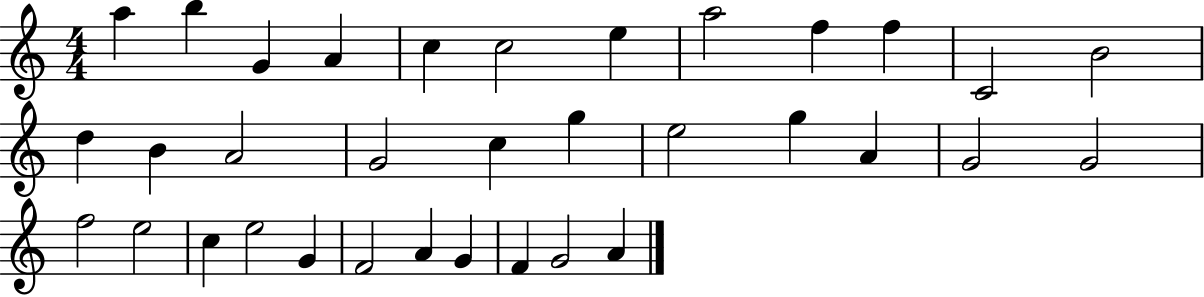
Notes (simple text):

A5/q B5/q G4/q A4/q C5/q C5/h E5/q A5/h F5/q F5/q C4/h B4/h D5/q B4/q A4/h G4/h C5/q G5/q E5/h G5/q A4/q G4/h G4/h F5/h E5/h C5/q E5/h G4/q F4/h A4/q G4/q F4/q G4/h A4/q